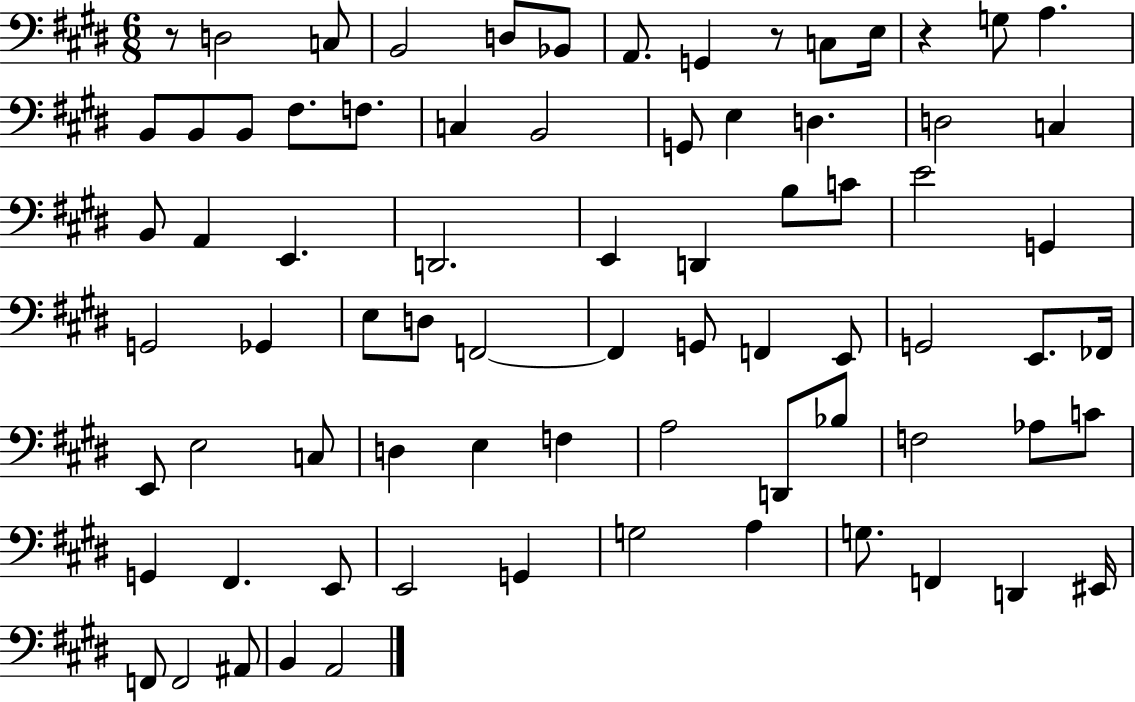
R/e D3/h C3/e B2/h D3/e Bb2/e A2/e. G2/q R/e C3/e E3/s R/q G3/e A3/q. B2/e B2/e B2/e F#3/e. F3/e. C3/q B2/h G2/e E3/q D3/q. D3/h C3/q B2/e A2/q E2/q. D2/h. E2/q D2/q B3/e C4/e E4/h G2/q G2/h Gb2/q E3/e D3/e F2/h F2/q G2/e F2/q E2/e G2/h E2/e. Fb2/s E2/e E3/h C3/e D3/q E3/q F3/q A3/h D2/e Bb3/e F3/h Ab3/e C4/e G2/q F#2/q. E2/e E2/h G2/q G3/h A3/q G3/e. F2/q D2/q E#2/s F2/e F2/h A#2/e B2/q A2/h